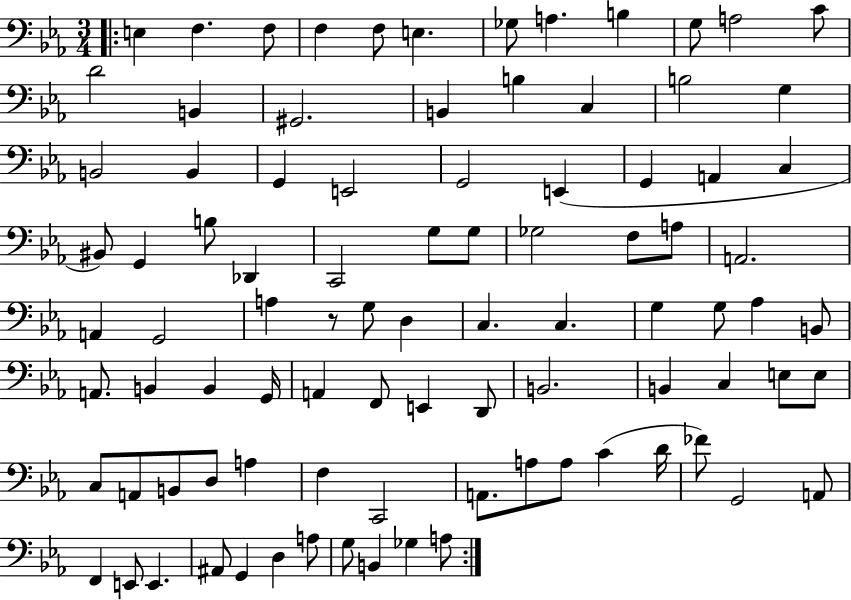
{
  \clef bass
  \numericTimeSignature
  \time 3/4
  \key ees \major
  \repeat volta 2 { \bar ".|:" e4 f4. f8 | f4 f8 e4. | ges8 a4. b4 | g8 a2 c'8 | \break d'2 b,4 | gis,2. | b,4 b4 c4 | b2 g4 | \break b,2 b,4 | g,4 e,2 | g,2 e,4( | g,4 a,4 c4 | \break bis,8) g,4 b8 des,4 | c,2 g8 g8 | ges2 f8 a8 | a,2. | \break a,4 g,2 | a4 r8 g8 d4 | c4. c4. | g4 g8 aes4 b,8 | \break a,8. b,4 b,4 g,16 | a,4 f,8 e,4 d,8 | b,2. | b,4 c4 e8 e8 | \break c8 a,8 b,8 d8 a4 | f4 c,2 | a,8. a8 a8 c'4( d'16 | fes'8) g,2 a,8 | \break f,4 e,8 e,4. | ais,8 g,4 d4 a8 | g8 b,4 ges4 a8 | }
}